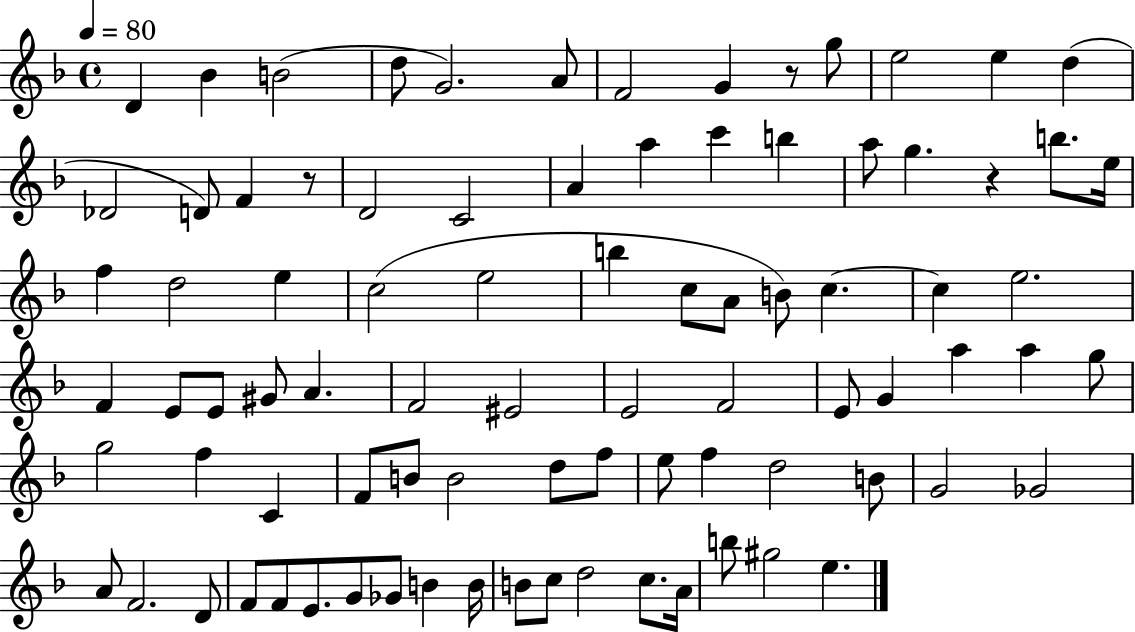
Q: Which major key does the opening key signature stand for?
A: F major